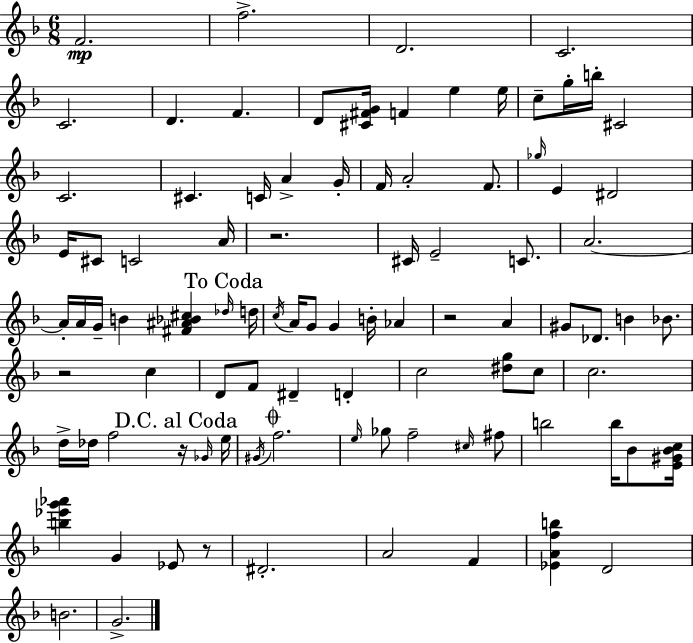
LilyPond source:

{
  \clef treble
  \numericTimeSignature
  \time 6/8
  \key f \major
  f'2.\mp | f''2.-> | d'2. | c'2. | \break c'2. | d'4. f'4. | d'8 <cis' fis' g'>16 f'4 e''4 e''16 | c''8-- g''16-. b''16-. cis'2 | \break c'2. | cis'4. c'16 a'4-> g'16-. | f'16 a'2-. f'8. | \grace { ges''16 } e'4 dis'2 | \break e'16 cis'8 c'2 a'16 | r2. | cis'16 e'2-- c'8. | a'2.~ | \break a'16-. a'16 g'16-- b'4 <fis' ais' bes' cis''>4 \grace { des''16 } d''16 | \once \override Score.RehearsalMark.break-visibility = #begin-of-line-invisible \once \override Score.RehearsalMark.self-alignment-X = #RIGHT \mark "To Coda" \acciaccatura { c''16 } a'16 g'8 g'4 b'16-. aes'4 | r2 a'4 | gis'8 des'8. b'4 bes'8. | \break r2 c''4 | d'8 f'8 dis'4-- d'4-. | c''2 <dis'' g''>8 c''8 | c''2. | \break d''16-> des''16 f''2 r16 \grace { ges'16 } e''16 | \once \override Score.RehearsalMark.break-visibility = #begin-of-line-invisible \once \override Score.RehearsalMark.self-alignment-X = #RIGHT \mark "D.C. al Coda" \acciaccatura { gis'16 } <>^\markup { \musicglyph "scripts.coda" } f''2. | \grace { e''16 } ges''8 f''2-- \grace { cis''16 } fis''8 | b''2 b''16 bes'8 <e' gis' bes' c''>16 | \break <b'' ees''' g''' aes'''>4 g'4 ees'8 r8 | dis'2.-. | a'2 f'4 | <ees' a' f'' b''>4 d'2 | \break b'2. | g'2.-> | \bar "|."
}